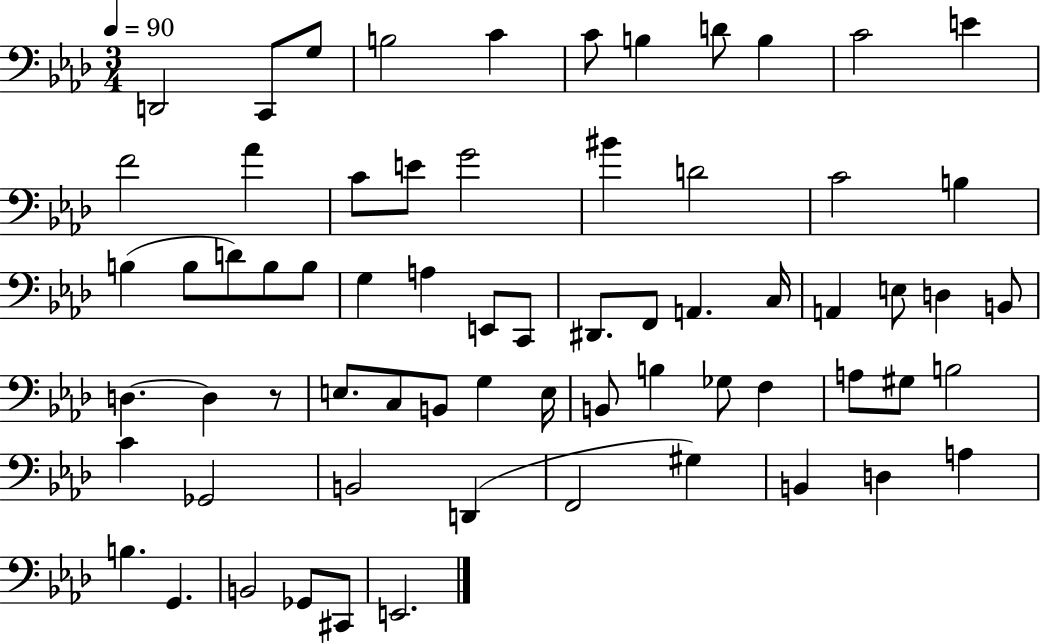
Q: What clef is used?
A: bass